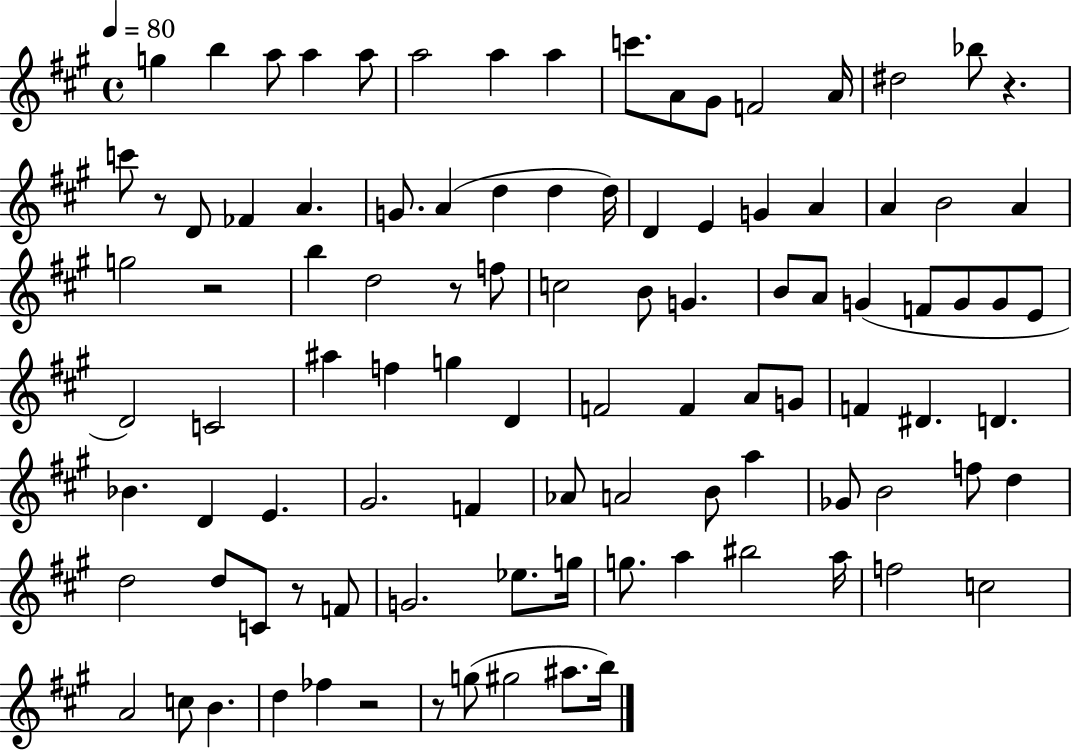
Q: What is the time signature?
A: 4/4